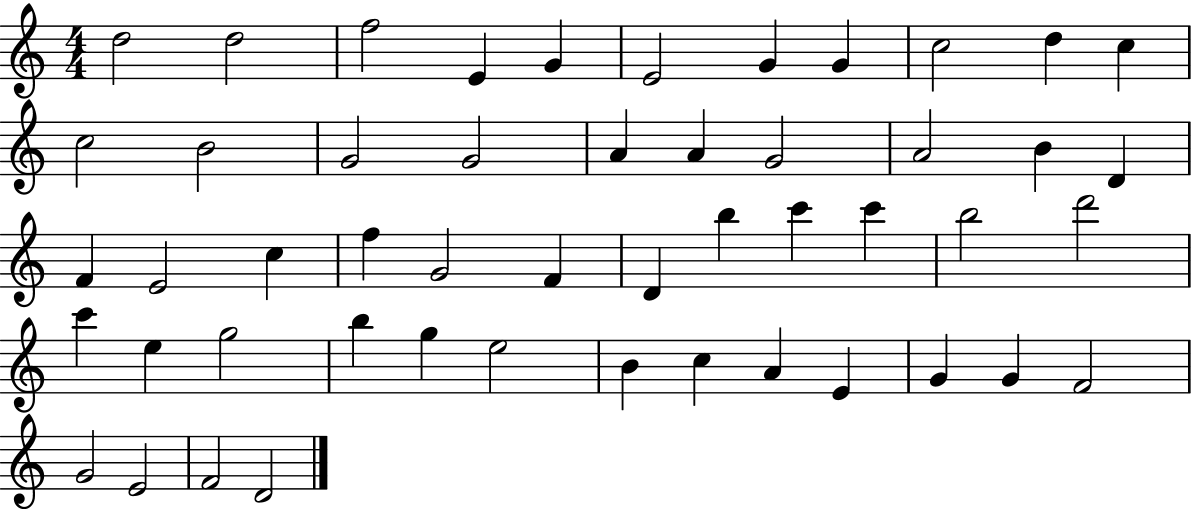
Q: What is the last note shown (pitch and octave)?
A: D4